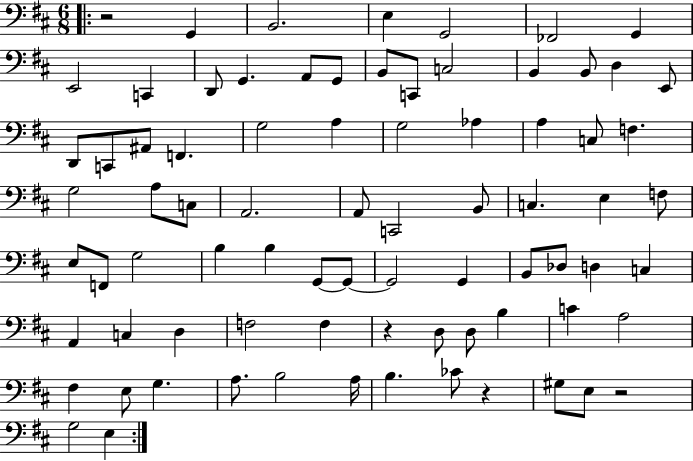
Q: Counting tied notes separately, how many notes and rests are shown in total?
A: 79